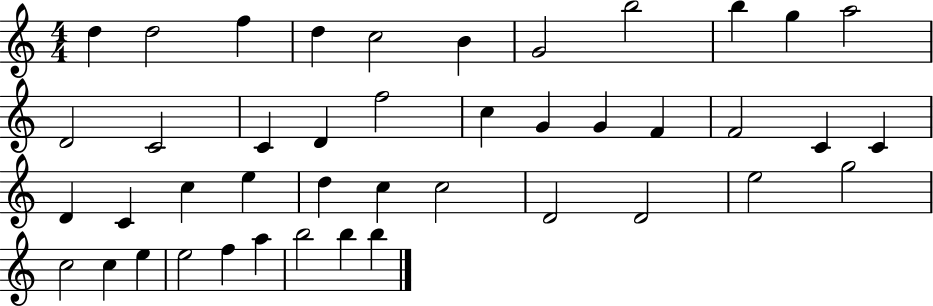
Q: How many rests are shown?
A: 0